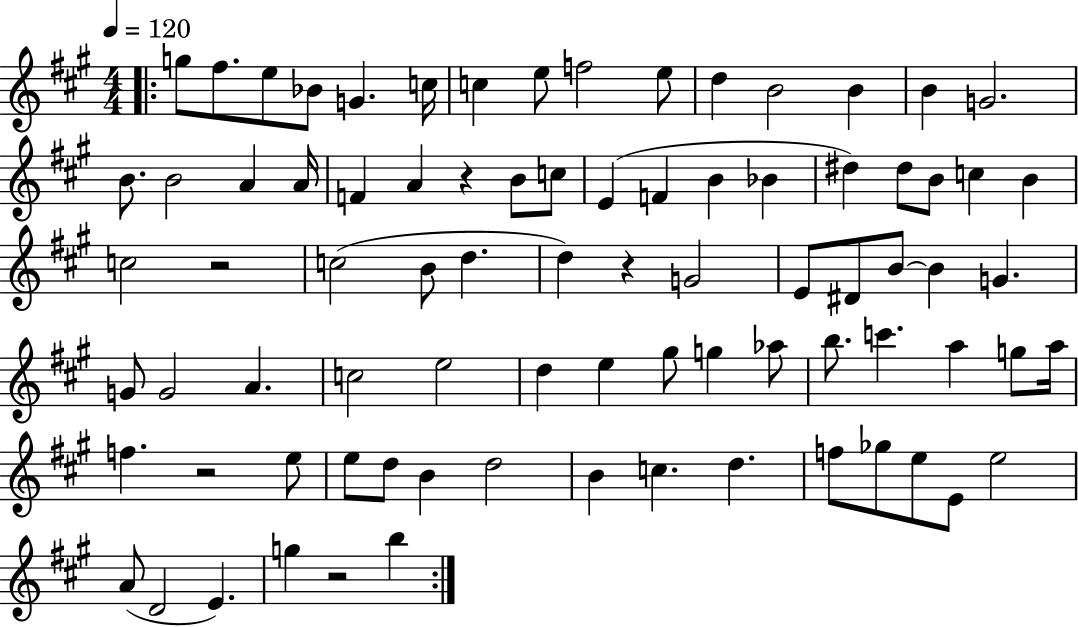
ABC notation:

X:1
T:
M:4/4
L:1/8
Q:1/4=120
K:A
|: =g f3/2 e _B =G3 =c/2 | =c2 e =f4 e | d2 B4 B2 | B2 =G6 |
B3/2 B4 A2 A/2 | =F2 A2 z2 B =c | (E2 =F2 B2 _B2 | ^d2) ^d B =c2 B2 |
=c4 z4 | (=c4 B d3 | d2) z2 =G4 | E ^D B- B2 =G3 |
=G =G4 A3 | =c4 e4 | d2 e2 g =g2 _a | b3/2 =c'3 a2 =g a/2 |
=f3 z4 e | e d B2 d4 | B2 =c3 d3 | =f _g e E e4 |
(A D4 E3) | =g2 z4 b2 :|